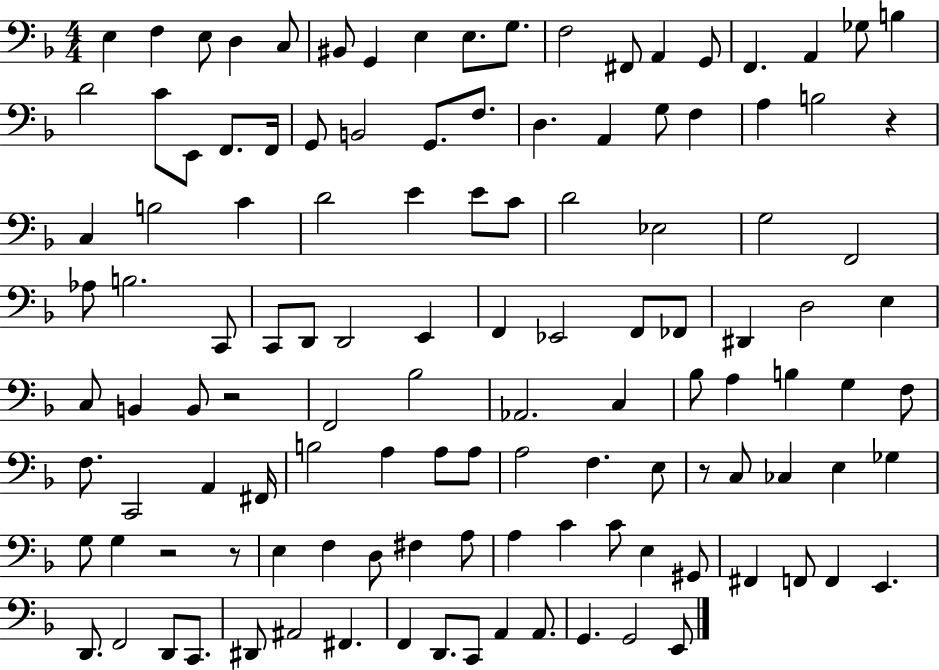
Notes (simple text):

E3/q F3/q E3/e D3/q C3/e B#2/e G2/q E3/q E3/e. G3/e. F3/h F#2/e A2/q G2/e F2/q. A2/q Gb3/e B3/q D4/h C4/e E2/e F2/e. F2/s G2/e B2/h G2/e. F3/e. D3/q. A2/q G3/e F3/q A3/q B3/h R/q C3/q B3/h C4/q D4/h E4/q E4/e C4/e D4/h Eb3/h G3/h F2/h Ab3/e B3/h. C2/e C2/e D2/e D2/h E2/q F2/q Eb2/h F2/e Fb2/e D#2/q D3/h E3/q C3/e B2/q B2/e R/h F2/h Bb3/h Ab2/h. C3/q Bb3/e A3/q B3/q G3/q F3/e F3/e. C2/h A2/q F#2/s B3/h A3/q A3/e A3/e A3/h F3/q. E3/e R/e C3/e Cb3/q E3/q Gb3/q G3/e G3/q R/h R/e E3/q F3/q D3/e F#3/q A3/e A3/q C4/q C4/e E3/q G#2/e F#2/q F2/e F2/q E2/q. D2/e. F2/h D2/e C2/e. D#2/e A#2/h F#2/q. F2/q D2/e. C2/e A2/q A2/e. G2/q. G2/h E2/e